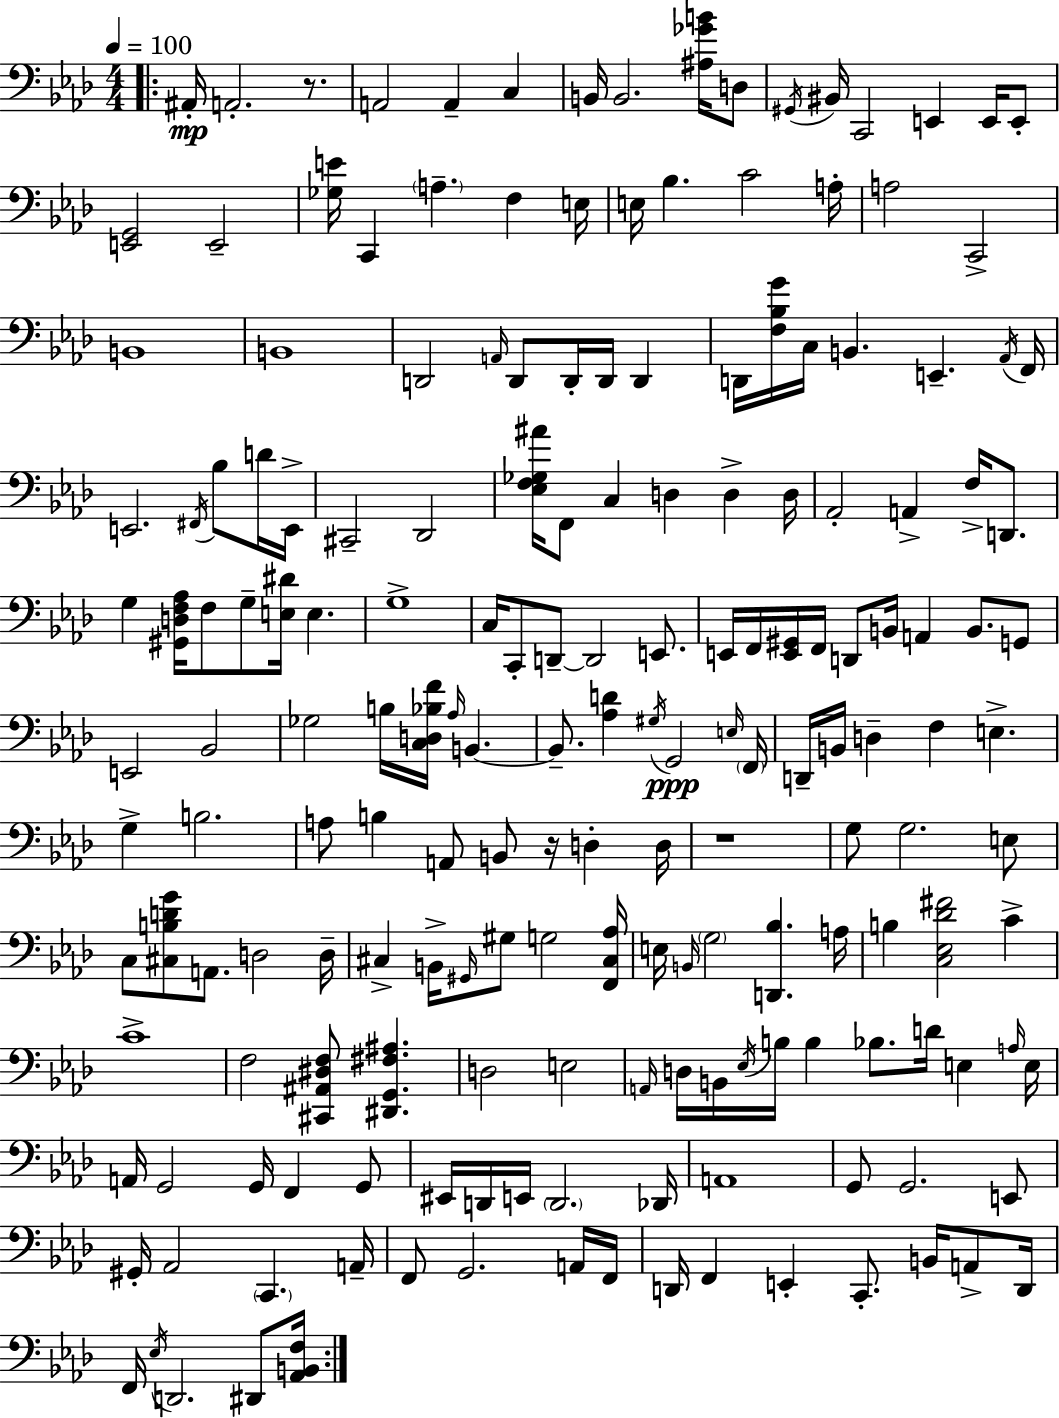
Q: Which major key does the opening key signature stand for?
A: Ab major